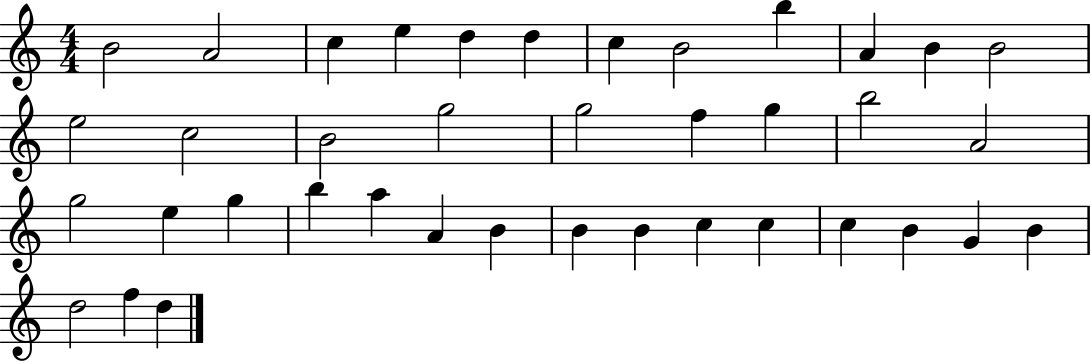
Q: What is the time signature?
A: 4/4